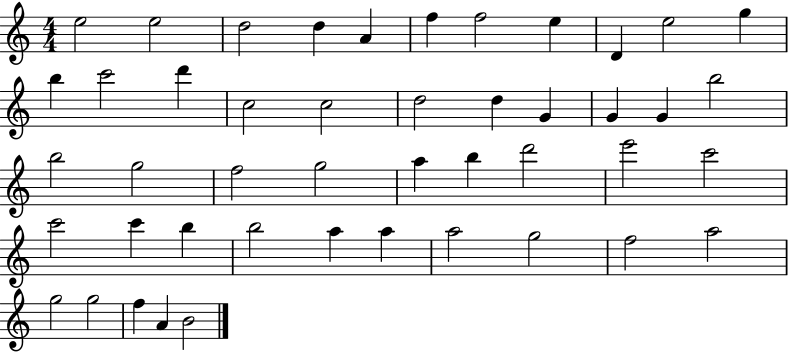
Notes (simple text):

E5/h E5/h D5/h D5/q A4/q F5/q F5/h E5/q D4/q E5/h G5/q B5/q C6/h D6/q C5/h C5/h D5/h D5/q G4/q G4/q G4/q B5/h B5/h G5/h F5/h G5/h A5/q B5/q D6/h E6/h C6/h C6/h C6/q B5/q B5/h A5/q A5/q A5/h G5/h F5/h A5/h G5/h G5/h F5/q A4/q B4/h